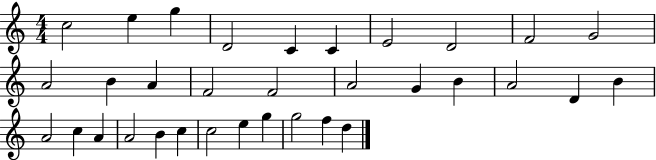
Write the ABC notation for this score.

X:1
T:
M:4/4
L:1/8
K:C
c4 e2 g2 | D4 C2 C2 | E4 D4 | F4 G4 |
A4 B2 A2 | F4 F4 | A4 G2 B2 | A4 D2 B2 |
A4 c2 A2 | A4 B2 c2 | c4 e2 g2 | g4 f2 d2 |]